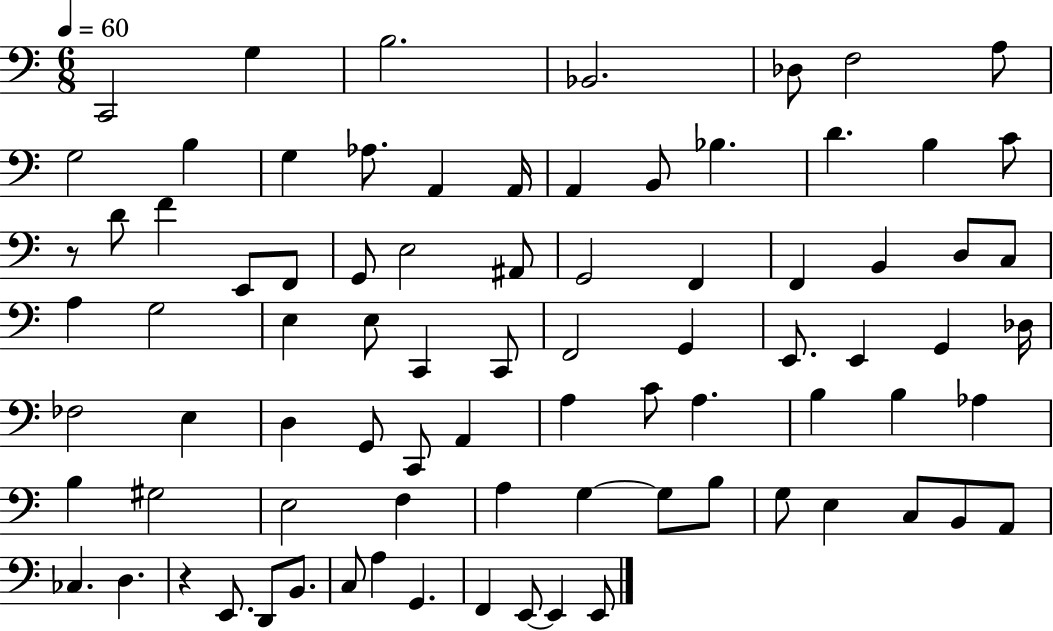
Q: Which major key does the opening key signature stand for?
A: C major